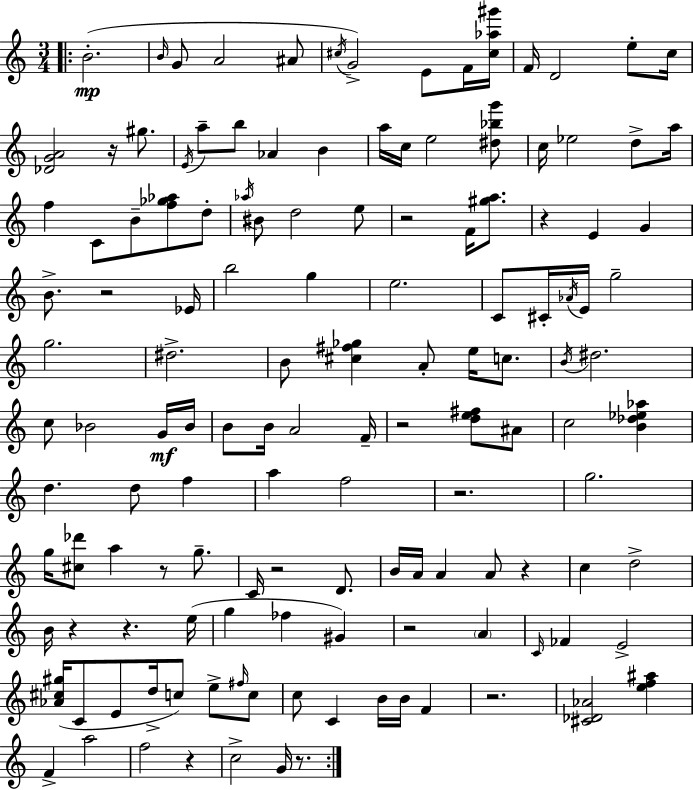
{
  \clef treble
  \numericTimeSignature
  \time 3/4
  \key a \minor
  \repeat volta 2 { \bar ".|:" b'2.-.(\mp | \grace { b'16 } g'8 a'2 ais'8 | \acciaccatura { cis''16 }) g'2-> e'8 f'16 <cis'' aes'' gis'''>16 | f'16 d'2 e''8-. c''16 | \break <des' g' a'>2 r16 gis''8. | \acciaccatura { e'16 } a''8-- b''8 aes'4 b'4 | a''16 c''16 e''2 <dis'' bes'' g'''>8 | c''16 ees''2 d''8-> a''16 | \break f''4 c'8 b'8-- <f'' ges'' aes''>8 d''8-. | \acciaccatura { aes''16 } bis'8 d''2 e''8 | r2 f'16 <gis'' a''>8. | r4 e'4 g'4 | \break b'8.-> r2 ees'16 | b''2 g''4 | e''2. | c'8 cis'16-. \acciaccatura { aes'16 } e'16 g''2-- | \break g''2. | dis''2.-> | b'8 <cis'' fis'' ges''>4 a'8-. e''16 c''8. | \acciaccatura { b'16 } dis''2. | \break c''8 bes'2 g'16\mf bes'16 | b'8 b'16 a'2 f'16-- | r2 <d'' e'' fis''>8 ais'8 | c''2 <b' des'' ees'' aes''>4 | \break d''4. d''8 f''4 | a''4 f''2 | r2. | g''2. | \break g''16 <cis'' des'''>8 a''4 r8 g''8.-- | c'16 r2 d'8. | b'16 a'16 a'4 a'8 r4 | c''4 d''2-> | \break b'16 r4 r4. e''16( | g''4 fes''4 gis'4) | r2 \parenthesize a'4 | \grace { c'16 } fes'4 e'2-> | \break <aes' cis'' gis''>16( c'8 e'8 d''16-> c''8) e''8-> \grace { fis''16 } c''8 | c''8 c'4 b'16 b'16 f'4 | r2. | <cis' des' aes'>2 <e'' f'' ais''>4 | \break f'4-> a''2 | f''2 r4 | c''2-> g'16 r8. | }
}